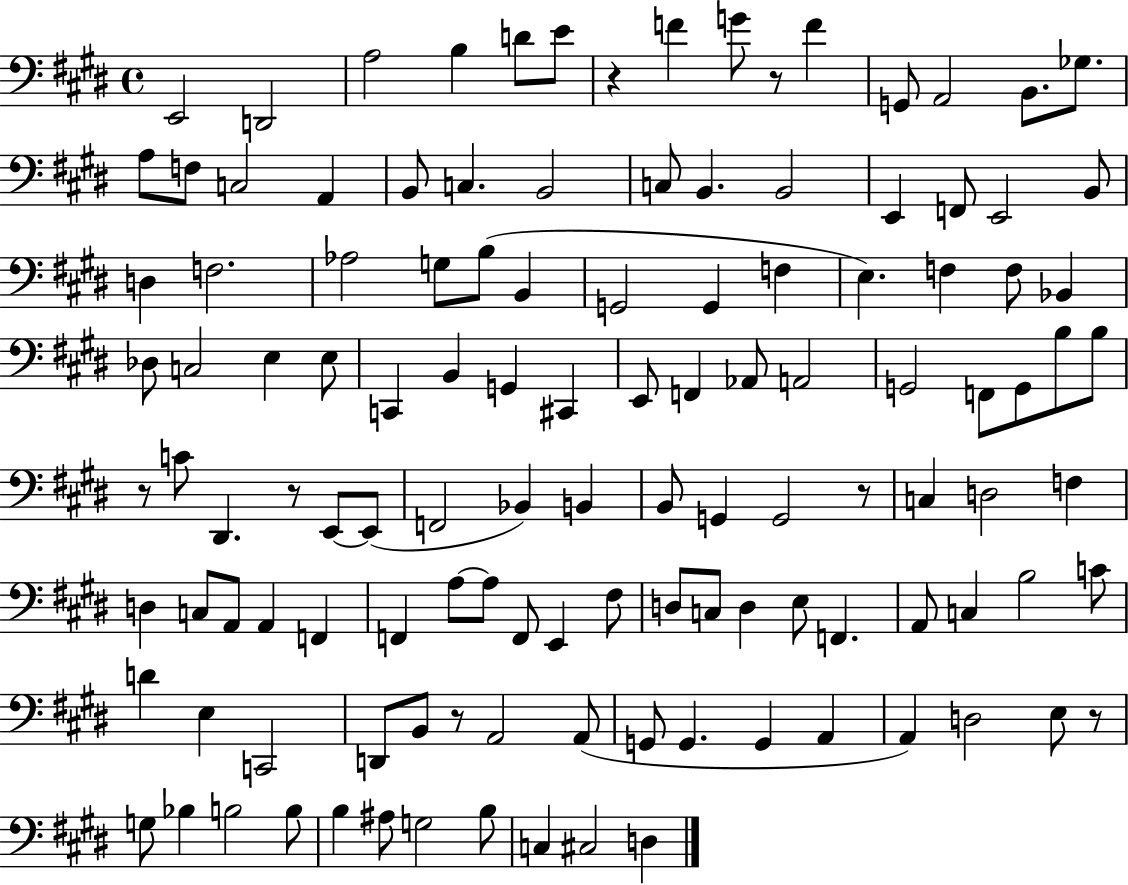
{
  \clef bass
  \time 4/4
  \defaultTimeSignature
  \key e \major
  e,2 d,2 | a2 b4 d'8 e'8 | r4 f'4 g'8 r8 f'4 | g,8 a,2 b,8. ges8. | \break a8 f8 c2 a,4 | b,8 c4. b,2 | c8 b,4. b,2 | e,4 f,8 e,2 b,8 | \break d4 f2. | aes2 g8 b8( b,4 | g,2 g,4 f4 | e4.) f4 f8 bes,4 | \break des8 c2 e4 e8 | c,4 b,4 g,4 cis,4 | e,8 f,4 aes,8 a,2 | g,2 f,8 g,8 b8 b8 | \break r8 c'8 dis,4. r8 e,8~ e,8( | f,2 bes,4) b,4 | b,8 g,4 g,2 r8 | c4 d2 f4 | \break d4 c8 a,8 a,4 f,4 | f,4 a8~ a8 f,8 e,4 fis8 | d8 c8 d4 e8 f,4. | a,8 c4 b2 c'8 | \break d'4 e4 c,2 | d,8 b,8 r8 a,2 a,8( | g,8 g,4. g,4 a,4 | a,4) d2 e8 r8 | \break g8 bes4 b2 b8 | b4 ais8 g2 b8 | c4 cis2 d4 | \bar "|."
}